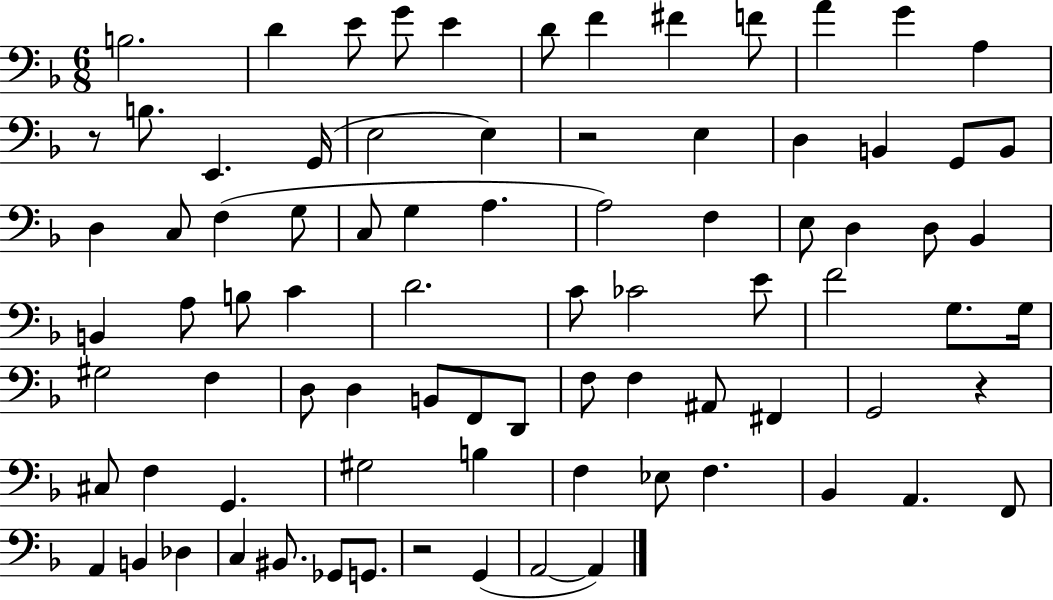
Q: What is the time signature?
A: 6/8